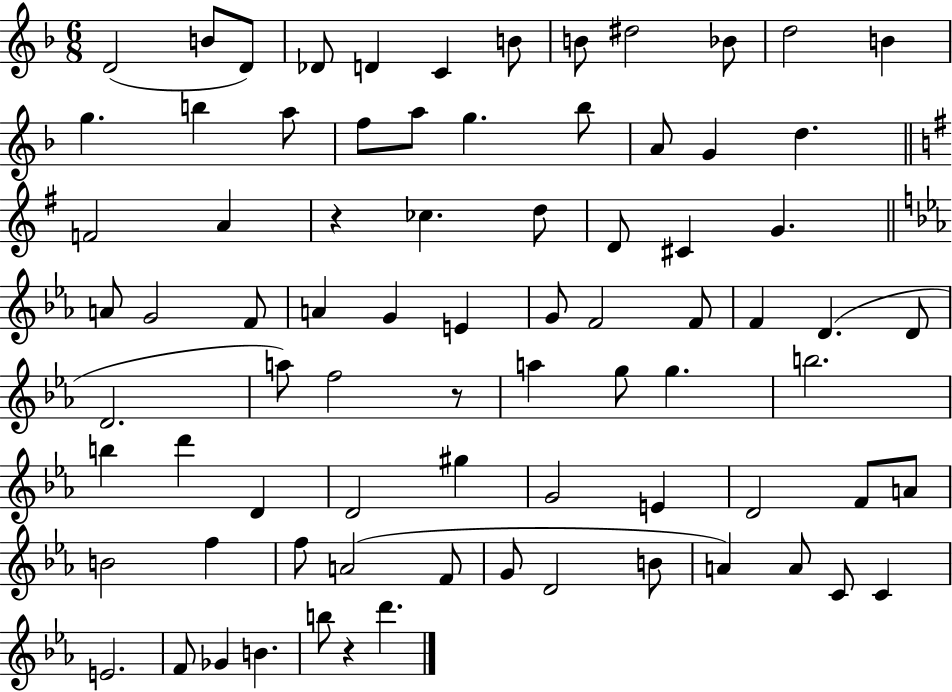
X:1
T:
M:6/8
L:1/8
K:F
(D4 =B D) | _D =D2 C2 =B | =B ^d4 _B | d4 =B2 |
g3 =b2 a | f a g3 b | A G2 d3 ||
K:Em
=F4 A2 | z2 _c3 d | D ^C2 G3 ||
K:Eb
=A G4 F | =A2 G2 =E2 | G F4 F | F2 (D3 D |
D6 | =a) f4 z | =a2 g g3 | =b6 |
=b2 d'2 D2 | D4 ^g2 | G4 =E2 | D4 F =A |
=B4 f2 | f (=A4 F | G D4 =B | =A2) =A C C2 |
=E6 | F _G2 =B3 | =b z2 d'3 |]